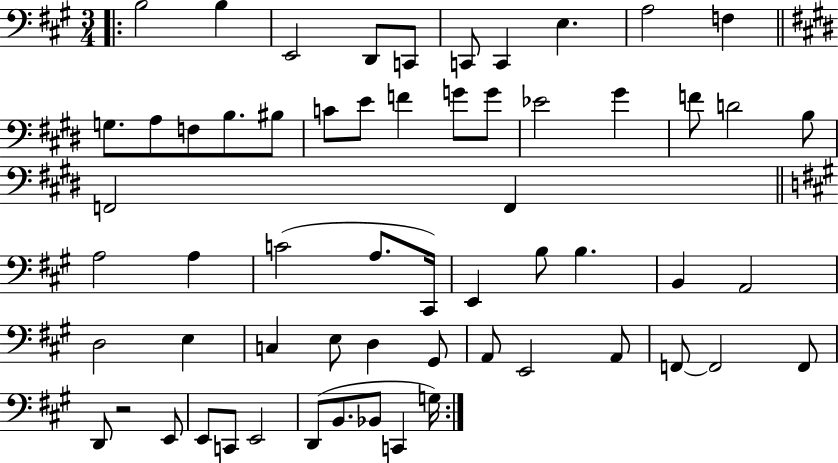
{
  \clef bass
  \numericTimeSignature
  \time 3/4
  \key a \major
  \repeat volta 2 { \bar ".|:" b2 b4 | e,2 d,8 c,8 | c,8 c,4 e4. | a2 f4 | \break \bar "||" \break \key e \major g8. a8 f8 b8. bis8 | c'8 e'8 f'4 g'8 g'8 | ees'2 gis'4 | f'8 d'2 b8 | \break f,2 f,4 | \bar "||" \break \key a \major a2 a4 | c'2( a8. cis,16) | e,4 b8 b4. | b,4 a,2 | \break d2 e4 | c4 e8 d4 gis,8 | a,8 e,2 a,8 | f,8~ f,2 f,8 | \break d,8 r2 e,8 | e,8 c,8 e,2 | d,8( b,8. bes,8 c,4 g16) | }
}